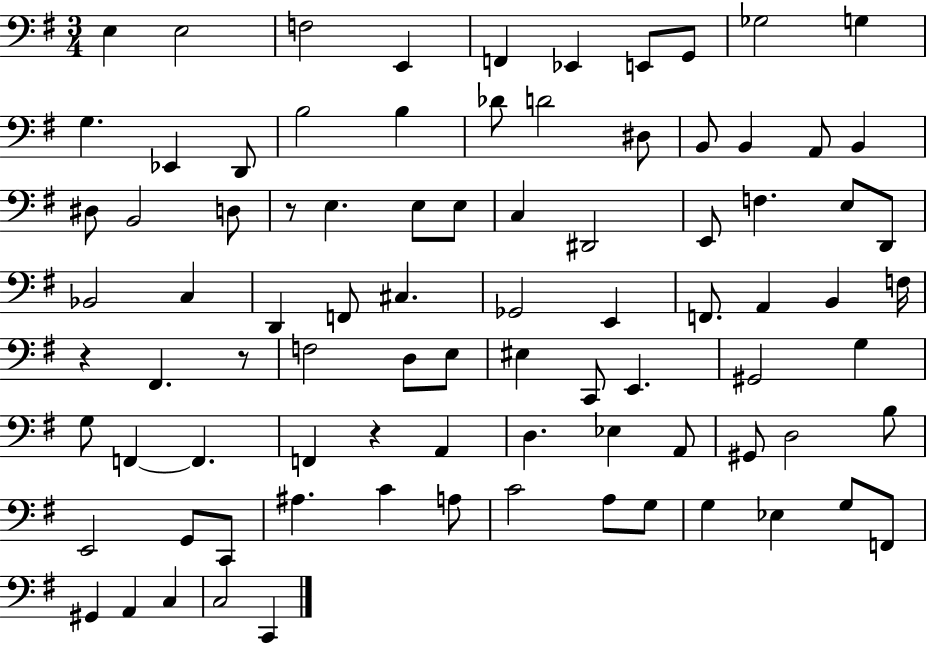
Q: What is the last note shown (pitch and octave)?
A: C2